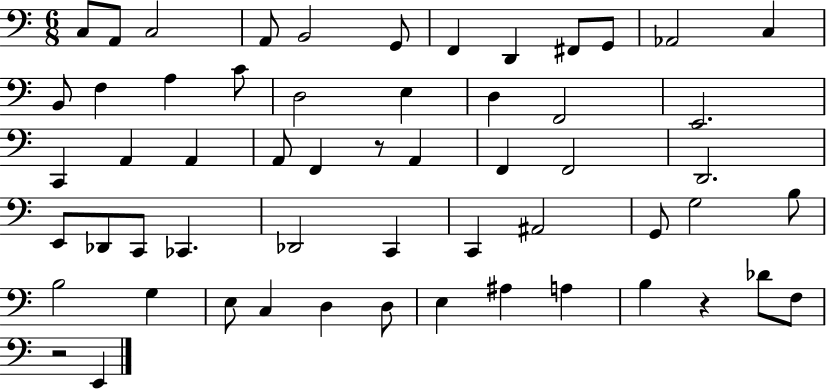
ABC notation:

X:1
T:
M:6/8
L:1/8
K:C clef=bass
C, A,, C,4 | A,, B,,4 G,, | F,,2 D,,2 ^F,, G,, | _A,,4 C,2 |
B,, F,2 A,2 C | D,4 E,2 | D,2 F,,4 | E,,6 |
C,,2 A,,2 A,,2 | A,, F,,2 z A,,2 | F,,2 F,,4 | D,,6 |
E,, _D,, C,, _C,,3 | _D,,4 C,,2 | C,,2 ^A,,4 | G,, G,4 B, |
B,4 G,2 | E, C,2 D,2 D, | E,2 ^A,2 =A,2 | B,2 z2 _D F, |
z4 E,,2 |]